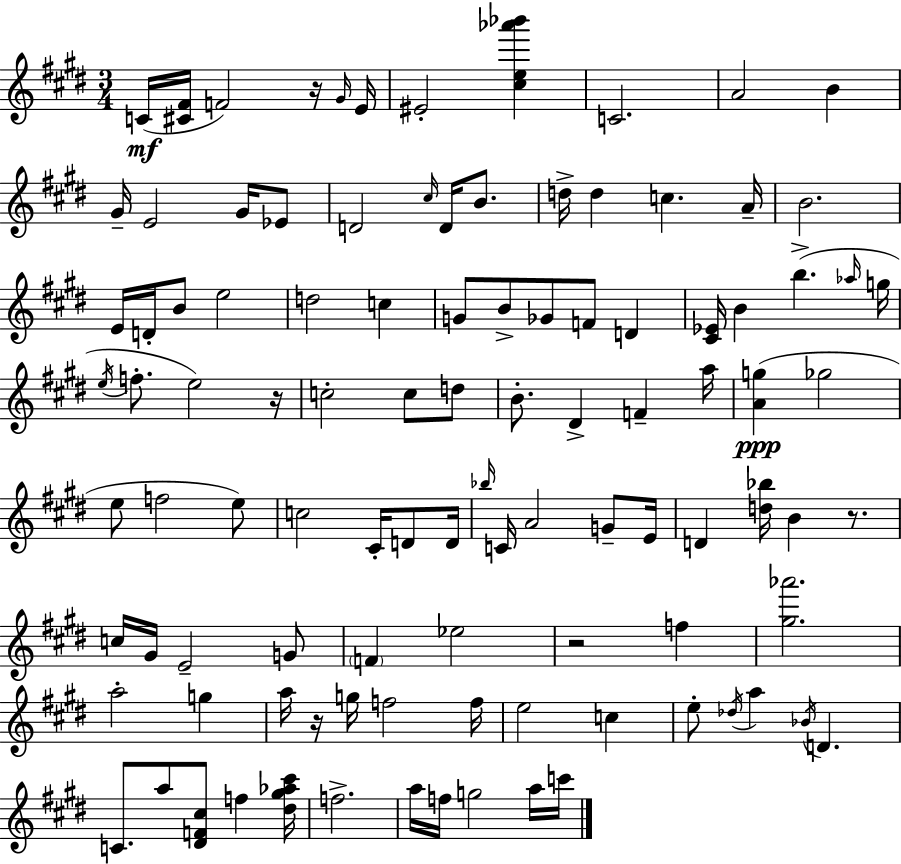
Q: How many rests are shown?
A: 5